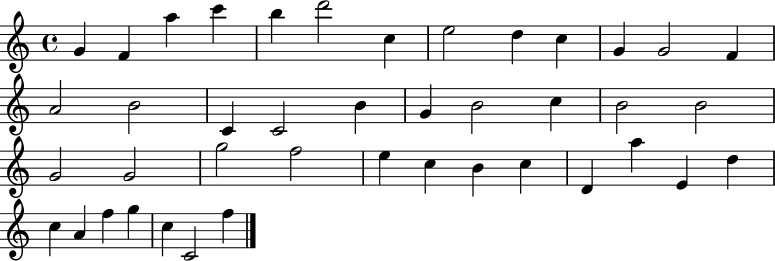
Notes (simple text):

G4/q F4/q A5/q C6/q B5/q D6/h C5/q E5/h D5/q C5/q G4/q G4/h F4/q A4/h B4/h C4/q C4/h B4/q G4/q B4/h C5/q B4/h B4/h G4/h G4/h G5/h F5/h E5/q C5/q B4/q C5/q D4/q A5/q E4/q D5/q C5/q A4/q F5/q G5/q C5/q C4/h F5/q